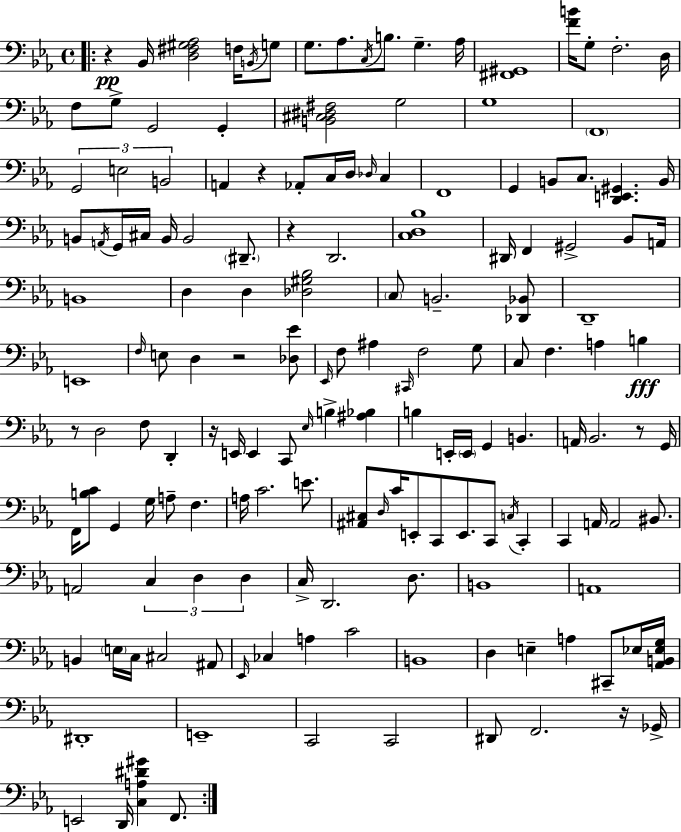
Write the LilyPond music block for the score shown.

{
  \clef bass
  \time 4/4
  \defaultTimeSignature
  \key c \minor
  \repeat volta 2 { \bar ".|:" r4\pp bes,16 <d fis gis aes>2 f16 \acciaccatura { b,16 } g8 | g8. aes8. \acciaccatura { c16 } b8. g4.-- aes16 | <fis, gis,>1 | <f' b'>16 g8-. f2.-. d16 | \break f8 g8-> g,2 g,4-. | <b, cis dis fis>2 g2 | g1 | \parenthesize f,1 | \break \tuplet 3/2 { g,2 e2 b,2 } | a,4 r4 aes,8-. c16 d16 \grace { des16 } c4 | f,1 | g,4 b,8 c8. <d, e, gis,>4. b,16 | \break b,8 \acciaccatura { a,16 } g,16 cis16 b,16 b,2 \parenthesize dis,8.-- | r4 d,2. | <c d bes>1 | dis,16 f,4 gis,2-> bes,8 a,16 | \break b,1 | d4 d4 <des gis bes>2 | \parenthesize c8 b,2.-- <des, bes,>8 | d,1-- | \break e,1 | \grace { f16 } e8 d4 r2 <des ees'>8 | \grace { ees,16 } f8 ais4 \grace { cis,16 } f2 g8 | c8 f4. a4 b4\fff | \break r8 d2 f8 d,4-. | r16 e,16 e,4 c,8 \grace { ees16 } b4-> <ais bes>4 | b4 e,16-. \parenthesize e,16 g,4 b,4. | a,16 bes,2. r8 g,16 | \break f,16 <b c'>8 g,4 g16 a8-- f4. | a16 c'2. e'8. | <ais, cis>8 \grace { d16 } c'16 e,8-. c,8 e,8. c,8 \acciaccatura { c16 } c,4-. | c,4 a,16 a,2 bis,8. | \break a,2 \tuplet 3/2 { c4 d4 d4 } | c16-> d,2. d8. | b,1 | a,1 | \break b,4 \parenthesize e16 c16 cis2 ais,8 | \grace { ees,16 } ces4 a4 c'2 | b,1 | d4 e4-- a4 cis,8-- ees16 <aes, b, ees g>16 | \break dis,1-. | e,1-- | c,2 c,2 | dis,8 f,2. r16 ges,16-> | \break e,2 d,16 <c a dis' gis'>4 f,8. | }
}